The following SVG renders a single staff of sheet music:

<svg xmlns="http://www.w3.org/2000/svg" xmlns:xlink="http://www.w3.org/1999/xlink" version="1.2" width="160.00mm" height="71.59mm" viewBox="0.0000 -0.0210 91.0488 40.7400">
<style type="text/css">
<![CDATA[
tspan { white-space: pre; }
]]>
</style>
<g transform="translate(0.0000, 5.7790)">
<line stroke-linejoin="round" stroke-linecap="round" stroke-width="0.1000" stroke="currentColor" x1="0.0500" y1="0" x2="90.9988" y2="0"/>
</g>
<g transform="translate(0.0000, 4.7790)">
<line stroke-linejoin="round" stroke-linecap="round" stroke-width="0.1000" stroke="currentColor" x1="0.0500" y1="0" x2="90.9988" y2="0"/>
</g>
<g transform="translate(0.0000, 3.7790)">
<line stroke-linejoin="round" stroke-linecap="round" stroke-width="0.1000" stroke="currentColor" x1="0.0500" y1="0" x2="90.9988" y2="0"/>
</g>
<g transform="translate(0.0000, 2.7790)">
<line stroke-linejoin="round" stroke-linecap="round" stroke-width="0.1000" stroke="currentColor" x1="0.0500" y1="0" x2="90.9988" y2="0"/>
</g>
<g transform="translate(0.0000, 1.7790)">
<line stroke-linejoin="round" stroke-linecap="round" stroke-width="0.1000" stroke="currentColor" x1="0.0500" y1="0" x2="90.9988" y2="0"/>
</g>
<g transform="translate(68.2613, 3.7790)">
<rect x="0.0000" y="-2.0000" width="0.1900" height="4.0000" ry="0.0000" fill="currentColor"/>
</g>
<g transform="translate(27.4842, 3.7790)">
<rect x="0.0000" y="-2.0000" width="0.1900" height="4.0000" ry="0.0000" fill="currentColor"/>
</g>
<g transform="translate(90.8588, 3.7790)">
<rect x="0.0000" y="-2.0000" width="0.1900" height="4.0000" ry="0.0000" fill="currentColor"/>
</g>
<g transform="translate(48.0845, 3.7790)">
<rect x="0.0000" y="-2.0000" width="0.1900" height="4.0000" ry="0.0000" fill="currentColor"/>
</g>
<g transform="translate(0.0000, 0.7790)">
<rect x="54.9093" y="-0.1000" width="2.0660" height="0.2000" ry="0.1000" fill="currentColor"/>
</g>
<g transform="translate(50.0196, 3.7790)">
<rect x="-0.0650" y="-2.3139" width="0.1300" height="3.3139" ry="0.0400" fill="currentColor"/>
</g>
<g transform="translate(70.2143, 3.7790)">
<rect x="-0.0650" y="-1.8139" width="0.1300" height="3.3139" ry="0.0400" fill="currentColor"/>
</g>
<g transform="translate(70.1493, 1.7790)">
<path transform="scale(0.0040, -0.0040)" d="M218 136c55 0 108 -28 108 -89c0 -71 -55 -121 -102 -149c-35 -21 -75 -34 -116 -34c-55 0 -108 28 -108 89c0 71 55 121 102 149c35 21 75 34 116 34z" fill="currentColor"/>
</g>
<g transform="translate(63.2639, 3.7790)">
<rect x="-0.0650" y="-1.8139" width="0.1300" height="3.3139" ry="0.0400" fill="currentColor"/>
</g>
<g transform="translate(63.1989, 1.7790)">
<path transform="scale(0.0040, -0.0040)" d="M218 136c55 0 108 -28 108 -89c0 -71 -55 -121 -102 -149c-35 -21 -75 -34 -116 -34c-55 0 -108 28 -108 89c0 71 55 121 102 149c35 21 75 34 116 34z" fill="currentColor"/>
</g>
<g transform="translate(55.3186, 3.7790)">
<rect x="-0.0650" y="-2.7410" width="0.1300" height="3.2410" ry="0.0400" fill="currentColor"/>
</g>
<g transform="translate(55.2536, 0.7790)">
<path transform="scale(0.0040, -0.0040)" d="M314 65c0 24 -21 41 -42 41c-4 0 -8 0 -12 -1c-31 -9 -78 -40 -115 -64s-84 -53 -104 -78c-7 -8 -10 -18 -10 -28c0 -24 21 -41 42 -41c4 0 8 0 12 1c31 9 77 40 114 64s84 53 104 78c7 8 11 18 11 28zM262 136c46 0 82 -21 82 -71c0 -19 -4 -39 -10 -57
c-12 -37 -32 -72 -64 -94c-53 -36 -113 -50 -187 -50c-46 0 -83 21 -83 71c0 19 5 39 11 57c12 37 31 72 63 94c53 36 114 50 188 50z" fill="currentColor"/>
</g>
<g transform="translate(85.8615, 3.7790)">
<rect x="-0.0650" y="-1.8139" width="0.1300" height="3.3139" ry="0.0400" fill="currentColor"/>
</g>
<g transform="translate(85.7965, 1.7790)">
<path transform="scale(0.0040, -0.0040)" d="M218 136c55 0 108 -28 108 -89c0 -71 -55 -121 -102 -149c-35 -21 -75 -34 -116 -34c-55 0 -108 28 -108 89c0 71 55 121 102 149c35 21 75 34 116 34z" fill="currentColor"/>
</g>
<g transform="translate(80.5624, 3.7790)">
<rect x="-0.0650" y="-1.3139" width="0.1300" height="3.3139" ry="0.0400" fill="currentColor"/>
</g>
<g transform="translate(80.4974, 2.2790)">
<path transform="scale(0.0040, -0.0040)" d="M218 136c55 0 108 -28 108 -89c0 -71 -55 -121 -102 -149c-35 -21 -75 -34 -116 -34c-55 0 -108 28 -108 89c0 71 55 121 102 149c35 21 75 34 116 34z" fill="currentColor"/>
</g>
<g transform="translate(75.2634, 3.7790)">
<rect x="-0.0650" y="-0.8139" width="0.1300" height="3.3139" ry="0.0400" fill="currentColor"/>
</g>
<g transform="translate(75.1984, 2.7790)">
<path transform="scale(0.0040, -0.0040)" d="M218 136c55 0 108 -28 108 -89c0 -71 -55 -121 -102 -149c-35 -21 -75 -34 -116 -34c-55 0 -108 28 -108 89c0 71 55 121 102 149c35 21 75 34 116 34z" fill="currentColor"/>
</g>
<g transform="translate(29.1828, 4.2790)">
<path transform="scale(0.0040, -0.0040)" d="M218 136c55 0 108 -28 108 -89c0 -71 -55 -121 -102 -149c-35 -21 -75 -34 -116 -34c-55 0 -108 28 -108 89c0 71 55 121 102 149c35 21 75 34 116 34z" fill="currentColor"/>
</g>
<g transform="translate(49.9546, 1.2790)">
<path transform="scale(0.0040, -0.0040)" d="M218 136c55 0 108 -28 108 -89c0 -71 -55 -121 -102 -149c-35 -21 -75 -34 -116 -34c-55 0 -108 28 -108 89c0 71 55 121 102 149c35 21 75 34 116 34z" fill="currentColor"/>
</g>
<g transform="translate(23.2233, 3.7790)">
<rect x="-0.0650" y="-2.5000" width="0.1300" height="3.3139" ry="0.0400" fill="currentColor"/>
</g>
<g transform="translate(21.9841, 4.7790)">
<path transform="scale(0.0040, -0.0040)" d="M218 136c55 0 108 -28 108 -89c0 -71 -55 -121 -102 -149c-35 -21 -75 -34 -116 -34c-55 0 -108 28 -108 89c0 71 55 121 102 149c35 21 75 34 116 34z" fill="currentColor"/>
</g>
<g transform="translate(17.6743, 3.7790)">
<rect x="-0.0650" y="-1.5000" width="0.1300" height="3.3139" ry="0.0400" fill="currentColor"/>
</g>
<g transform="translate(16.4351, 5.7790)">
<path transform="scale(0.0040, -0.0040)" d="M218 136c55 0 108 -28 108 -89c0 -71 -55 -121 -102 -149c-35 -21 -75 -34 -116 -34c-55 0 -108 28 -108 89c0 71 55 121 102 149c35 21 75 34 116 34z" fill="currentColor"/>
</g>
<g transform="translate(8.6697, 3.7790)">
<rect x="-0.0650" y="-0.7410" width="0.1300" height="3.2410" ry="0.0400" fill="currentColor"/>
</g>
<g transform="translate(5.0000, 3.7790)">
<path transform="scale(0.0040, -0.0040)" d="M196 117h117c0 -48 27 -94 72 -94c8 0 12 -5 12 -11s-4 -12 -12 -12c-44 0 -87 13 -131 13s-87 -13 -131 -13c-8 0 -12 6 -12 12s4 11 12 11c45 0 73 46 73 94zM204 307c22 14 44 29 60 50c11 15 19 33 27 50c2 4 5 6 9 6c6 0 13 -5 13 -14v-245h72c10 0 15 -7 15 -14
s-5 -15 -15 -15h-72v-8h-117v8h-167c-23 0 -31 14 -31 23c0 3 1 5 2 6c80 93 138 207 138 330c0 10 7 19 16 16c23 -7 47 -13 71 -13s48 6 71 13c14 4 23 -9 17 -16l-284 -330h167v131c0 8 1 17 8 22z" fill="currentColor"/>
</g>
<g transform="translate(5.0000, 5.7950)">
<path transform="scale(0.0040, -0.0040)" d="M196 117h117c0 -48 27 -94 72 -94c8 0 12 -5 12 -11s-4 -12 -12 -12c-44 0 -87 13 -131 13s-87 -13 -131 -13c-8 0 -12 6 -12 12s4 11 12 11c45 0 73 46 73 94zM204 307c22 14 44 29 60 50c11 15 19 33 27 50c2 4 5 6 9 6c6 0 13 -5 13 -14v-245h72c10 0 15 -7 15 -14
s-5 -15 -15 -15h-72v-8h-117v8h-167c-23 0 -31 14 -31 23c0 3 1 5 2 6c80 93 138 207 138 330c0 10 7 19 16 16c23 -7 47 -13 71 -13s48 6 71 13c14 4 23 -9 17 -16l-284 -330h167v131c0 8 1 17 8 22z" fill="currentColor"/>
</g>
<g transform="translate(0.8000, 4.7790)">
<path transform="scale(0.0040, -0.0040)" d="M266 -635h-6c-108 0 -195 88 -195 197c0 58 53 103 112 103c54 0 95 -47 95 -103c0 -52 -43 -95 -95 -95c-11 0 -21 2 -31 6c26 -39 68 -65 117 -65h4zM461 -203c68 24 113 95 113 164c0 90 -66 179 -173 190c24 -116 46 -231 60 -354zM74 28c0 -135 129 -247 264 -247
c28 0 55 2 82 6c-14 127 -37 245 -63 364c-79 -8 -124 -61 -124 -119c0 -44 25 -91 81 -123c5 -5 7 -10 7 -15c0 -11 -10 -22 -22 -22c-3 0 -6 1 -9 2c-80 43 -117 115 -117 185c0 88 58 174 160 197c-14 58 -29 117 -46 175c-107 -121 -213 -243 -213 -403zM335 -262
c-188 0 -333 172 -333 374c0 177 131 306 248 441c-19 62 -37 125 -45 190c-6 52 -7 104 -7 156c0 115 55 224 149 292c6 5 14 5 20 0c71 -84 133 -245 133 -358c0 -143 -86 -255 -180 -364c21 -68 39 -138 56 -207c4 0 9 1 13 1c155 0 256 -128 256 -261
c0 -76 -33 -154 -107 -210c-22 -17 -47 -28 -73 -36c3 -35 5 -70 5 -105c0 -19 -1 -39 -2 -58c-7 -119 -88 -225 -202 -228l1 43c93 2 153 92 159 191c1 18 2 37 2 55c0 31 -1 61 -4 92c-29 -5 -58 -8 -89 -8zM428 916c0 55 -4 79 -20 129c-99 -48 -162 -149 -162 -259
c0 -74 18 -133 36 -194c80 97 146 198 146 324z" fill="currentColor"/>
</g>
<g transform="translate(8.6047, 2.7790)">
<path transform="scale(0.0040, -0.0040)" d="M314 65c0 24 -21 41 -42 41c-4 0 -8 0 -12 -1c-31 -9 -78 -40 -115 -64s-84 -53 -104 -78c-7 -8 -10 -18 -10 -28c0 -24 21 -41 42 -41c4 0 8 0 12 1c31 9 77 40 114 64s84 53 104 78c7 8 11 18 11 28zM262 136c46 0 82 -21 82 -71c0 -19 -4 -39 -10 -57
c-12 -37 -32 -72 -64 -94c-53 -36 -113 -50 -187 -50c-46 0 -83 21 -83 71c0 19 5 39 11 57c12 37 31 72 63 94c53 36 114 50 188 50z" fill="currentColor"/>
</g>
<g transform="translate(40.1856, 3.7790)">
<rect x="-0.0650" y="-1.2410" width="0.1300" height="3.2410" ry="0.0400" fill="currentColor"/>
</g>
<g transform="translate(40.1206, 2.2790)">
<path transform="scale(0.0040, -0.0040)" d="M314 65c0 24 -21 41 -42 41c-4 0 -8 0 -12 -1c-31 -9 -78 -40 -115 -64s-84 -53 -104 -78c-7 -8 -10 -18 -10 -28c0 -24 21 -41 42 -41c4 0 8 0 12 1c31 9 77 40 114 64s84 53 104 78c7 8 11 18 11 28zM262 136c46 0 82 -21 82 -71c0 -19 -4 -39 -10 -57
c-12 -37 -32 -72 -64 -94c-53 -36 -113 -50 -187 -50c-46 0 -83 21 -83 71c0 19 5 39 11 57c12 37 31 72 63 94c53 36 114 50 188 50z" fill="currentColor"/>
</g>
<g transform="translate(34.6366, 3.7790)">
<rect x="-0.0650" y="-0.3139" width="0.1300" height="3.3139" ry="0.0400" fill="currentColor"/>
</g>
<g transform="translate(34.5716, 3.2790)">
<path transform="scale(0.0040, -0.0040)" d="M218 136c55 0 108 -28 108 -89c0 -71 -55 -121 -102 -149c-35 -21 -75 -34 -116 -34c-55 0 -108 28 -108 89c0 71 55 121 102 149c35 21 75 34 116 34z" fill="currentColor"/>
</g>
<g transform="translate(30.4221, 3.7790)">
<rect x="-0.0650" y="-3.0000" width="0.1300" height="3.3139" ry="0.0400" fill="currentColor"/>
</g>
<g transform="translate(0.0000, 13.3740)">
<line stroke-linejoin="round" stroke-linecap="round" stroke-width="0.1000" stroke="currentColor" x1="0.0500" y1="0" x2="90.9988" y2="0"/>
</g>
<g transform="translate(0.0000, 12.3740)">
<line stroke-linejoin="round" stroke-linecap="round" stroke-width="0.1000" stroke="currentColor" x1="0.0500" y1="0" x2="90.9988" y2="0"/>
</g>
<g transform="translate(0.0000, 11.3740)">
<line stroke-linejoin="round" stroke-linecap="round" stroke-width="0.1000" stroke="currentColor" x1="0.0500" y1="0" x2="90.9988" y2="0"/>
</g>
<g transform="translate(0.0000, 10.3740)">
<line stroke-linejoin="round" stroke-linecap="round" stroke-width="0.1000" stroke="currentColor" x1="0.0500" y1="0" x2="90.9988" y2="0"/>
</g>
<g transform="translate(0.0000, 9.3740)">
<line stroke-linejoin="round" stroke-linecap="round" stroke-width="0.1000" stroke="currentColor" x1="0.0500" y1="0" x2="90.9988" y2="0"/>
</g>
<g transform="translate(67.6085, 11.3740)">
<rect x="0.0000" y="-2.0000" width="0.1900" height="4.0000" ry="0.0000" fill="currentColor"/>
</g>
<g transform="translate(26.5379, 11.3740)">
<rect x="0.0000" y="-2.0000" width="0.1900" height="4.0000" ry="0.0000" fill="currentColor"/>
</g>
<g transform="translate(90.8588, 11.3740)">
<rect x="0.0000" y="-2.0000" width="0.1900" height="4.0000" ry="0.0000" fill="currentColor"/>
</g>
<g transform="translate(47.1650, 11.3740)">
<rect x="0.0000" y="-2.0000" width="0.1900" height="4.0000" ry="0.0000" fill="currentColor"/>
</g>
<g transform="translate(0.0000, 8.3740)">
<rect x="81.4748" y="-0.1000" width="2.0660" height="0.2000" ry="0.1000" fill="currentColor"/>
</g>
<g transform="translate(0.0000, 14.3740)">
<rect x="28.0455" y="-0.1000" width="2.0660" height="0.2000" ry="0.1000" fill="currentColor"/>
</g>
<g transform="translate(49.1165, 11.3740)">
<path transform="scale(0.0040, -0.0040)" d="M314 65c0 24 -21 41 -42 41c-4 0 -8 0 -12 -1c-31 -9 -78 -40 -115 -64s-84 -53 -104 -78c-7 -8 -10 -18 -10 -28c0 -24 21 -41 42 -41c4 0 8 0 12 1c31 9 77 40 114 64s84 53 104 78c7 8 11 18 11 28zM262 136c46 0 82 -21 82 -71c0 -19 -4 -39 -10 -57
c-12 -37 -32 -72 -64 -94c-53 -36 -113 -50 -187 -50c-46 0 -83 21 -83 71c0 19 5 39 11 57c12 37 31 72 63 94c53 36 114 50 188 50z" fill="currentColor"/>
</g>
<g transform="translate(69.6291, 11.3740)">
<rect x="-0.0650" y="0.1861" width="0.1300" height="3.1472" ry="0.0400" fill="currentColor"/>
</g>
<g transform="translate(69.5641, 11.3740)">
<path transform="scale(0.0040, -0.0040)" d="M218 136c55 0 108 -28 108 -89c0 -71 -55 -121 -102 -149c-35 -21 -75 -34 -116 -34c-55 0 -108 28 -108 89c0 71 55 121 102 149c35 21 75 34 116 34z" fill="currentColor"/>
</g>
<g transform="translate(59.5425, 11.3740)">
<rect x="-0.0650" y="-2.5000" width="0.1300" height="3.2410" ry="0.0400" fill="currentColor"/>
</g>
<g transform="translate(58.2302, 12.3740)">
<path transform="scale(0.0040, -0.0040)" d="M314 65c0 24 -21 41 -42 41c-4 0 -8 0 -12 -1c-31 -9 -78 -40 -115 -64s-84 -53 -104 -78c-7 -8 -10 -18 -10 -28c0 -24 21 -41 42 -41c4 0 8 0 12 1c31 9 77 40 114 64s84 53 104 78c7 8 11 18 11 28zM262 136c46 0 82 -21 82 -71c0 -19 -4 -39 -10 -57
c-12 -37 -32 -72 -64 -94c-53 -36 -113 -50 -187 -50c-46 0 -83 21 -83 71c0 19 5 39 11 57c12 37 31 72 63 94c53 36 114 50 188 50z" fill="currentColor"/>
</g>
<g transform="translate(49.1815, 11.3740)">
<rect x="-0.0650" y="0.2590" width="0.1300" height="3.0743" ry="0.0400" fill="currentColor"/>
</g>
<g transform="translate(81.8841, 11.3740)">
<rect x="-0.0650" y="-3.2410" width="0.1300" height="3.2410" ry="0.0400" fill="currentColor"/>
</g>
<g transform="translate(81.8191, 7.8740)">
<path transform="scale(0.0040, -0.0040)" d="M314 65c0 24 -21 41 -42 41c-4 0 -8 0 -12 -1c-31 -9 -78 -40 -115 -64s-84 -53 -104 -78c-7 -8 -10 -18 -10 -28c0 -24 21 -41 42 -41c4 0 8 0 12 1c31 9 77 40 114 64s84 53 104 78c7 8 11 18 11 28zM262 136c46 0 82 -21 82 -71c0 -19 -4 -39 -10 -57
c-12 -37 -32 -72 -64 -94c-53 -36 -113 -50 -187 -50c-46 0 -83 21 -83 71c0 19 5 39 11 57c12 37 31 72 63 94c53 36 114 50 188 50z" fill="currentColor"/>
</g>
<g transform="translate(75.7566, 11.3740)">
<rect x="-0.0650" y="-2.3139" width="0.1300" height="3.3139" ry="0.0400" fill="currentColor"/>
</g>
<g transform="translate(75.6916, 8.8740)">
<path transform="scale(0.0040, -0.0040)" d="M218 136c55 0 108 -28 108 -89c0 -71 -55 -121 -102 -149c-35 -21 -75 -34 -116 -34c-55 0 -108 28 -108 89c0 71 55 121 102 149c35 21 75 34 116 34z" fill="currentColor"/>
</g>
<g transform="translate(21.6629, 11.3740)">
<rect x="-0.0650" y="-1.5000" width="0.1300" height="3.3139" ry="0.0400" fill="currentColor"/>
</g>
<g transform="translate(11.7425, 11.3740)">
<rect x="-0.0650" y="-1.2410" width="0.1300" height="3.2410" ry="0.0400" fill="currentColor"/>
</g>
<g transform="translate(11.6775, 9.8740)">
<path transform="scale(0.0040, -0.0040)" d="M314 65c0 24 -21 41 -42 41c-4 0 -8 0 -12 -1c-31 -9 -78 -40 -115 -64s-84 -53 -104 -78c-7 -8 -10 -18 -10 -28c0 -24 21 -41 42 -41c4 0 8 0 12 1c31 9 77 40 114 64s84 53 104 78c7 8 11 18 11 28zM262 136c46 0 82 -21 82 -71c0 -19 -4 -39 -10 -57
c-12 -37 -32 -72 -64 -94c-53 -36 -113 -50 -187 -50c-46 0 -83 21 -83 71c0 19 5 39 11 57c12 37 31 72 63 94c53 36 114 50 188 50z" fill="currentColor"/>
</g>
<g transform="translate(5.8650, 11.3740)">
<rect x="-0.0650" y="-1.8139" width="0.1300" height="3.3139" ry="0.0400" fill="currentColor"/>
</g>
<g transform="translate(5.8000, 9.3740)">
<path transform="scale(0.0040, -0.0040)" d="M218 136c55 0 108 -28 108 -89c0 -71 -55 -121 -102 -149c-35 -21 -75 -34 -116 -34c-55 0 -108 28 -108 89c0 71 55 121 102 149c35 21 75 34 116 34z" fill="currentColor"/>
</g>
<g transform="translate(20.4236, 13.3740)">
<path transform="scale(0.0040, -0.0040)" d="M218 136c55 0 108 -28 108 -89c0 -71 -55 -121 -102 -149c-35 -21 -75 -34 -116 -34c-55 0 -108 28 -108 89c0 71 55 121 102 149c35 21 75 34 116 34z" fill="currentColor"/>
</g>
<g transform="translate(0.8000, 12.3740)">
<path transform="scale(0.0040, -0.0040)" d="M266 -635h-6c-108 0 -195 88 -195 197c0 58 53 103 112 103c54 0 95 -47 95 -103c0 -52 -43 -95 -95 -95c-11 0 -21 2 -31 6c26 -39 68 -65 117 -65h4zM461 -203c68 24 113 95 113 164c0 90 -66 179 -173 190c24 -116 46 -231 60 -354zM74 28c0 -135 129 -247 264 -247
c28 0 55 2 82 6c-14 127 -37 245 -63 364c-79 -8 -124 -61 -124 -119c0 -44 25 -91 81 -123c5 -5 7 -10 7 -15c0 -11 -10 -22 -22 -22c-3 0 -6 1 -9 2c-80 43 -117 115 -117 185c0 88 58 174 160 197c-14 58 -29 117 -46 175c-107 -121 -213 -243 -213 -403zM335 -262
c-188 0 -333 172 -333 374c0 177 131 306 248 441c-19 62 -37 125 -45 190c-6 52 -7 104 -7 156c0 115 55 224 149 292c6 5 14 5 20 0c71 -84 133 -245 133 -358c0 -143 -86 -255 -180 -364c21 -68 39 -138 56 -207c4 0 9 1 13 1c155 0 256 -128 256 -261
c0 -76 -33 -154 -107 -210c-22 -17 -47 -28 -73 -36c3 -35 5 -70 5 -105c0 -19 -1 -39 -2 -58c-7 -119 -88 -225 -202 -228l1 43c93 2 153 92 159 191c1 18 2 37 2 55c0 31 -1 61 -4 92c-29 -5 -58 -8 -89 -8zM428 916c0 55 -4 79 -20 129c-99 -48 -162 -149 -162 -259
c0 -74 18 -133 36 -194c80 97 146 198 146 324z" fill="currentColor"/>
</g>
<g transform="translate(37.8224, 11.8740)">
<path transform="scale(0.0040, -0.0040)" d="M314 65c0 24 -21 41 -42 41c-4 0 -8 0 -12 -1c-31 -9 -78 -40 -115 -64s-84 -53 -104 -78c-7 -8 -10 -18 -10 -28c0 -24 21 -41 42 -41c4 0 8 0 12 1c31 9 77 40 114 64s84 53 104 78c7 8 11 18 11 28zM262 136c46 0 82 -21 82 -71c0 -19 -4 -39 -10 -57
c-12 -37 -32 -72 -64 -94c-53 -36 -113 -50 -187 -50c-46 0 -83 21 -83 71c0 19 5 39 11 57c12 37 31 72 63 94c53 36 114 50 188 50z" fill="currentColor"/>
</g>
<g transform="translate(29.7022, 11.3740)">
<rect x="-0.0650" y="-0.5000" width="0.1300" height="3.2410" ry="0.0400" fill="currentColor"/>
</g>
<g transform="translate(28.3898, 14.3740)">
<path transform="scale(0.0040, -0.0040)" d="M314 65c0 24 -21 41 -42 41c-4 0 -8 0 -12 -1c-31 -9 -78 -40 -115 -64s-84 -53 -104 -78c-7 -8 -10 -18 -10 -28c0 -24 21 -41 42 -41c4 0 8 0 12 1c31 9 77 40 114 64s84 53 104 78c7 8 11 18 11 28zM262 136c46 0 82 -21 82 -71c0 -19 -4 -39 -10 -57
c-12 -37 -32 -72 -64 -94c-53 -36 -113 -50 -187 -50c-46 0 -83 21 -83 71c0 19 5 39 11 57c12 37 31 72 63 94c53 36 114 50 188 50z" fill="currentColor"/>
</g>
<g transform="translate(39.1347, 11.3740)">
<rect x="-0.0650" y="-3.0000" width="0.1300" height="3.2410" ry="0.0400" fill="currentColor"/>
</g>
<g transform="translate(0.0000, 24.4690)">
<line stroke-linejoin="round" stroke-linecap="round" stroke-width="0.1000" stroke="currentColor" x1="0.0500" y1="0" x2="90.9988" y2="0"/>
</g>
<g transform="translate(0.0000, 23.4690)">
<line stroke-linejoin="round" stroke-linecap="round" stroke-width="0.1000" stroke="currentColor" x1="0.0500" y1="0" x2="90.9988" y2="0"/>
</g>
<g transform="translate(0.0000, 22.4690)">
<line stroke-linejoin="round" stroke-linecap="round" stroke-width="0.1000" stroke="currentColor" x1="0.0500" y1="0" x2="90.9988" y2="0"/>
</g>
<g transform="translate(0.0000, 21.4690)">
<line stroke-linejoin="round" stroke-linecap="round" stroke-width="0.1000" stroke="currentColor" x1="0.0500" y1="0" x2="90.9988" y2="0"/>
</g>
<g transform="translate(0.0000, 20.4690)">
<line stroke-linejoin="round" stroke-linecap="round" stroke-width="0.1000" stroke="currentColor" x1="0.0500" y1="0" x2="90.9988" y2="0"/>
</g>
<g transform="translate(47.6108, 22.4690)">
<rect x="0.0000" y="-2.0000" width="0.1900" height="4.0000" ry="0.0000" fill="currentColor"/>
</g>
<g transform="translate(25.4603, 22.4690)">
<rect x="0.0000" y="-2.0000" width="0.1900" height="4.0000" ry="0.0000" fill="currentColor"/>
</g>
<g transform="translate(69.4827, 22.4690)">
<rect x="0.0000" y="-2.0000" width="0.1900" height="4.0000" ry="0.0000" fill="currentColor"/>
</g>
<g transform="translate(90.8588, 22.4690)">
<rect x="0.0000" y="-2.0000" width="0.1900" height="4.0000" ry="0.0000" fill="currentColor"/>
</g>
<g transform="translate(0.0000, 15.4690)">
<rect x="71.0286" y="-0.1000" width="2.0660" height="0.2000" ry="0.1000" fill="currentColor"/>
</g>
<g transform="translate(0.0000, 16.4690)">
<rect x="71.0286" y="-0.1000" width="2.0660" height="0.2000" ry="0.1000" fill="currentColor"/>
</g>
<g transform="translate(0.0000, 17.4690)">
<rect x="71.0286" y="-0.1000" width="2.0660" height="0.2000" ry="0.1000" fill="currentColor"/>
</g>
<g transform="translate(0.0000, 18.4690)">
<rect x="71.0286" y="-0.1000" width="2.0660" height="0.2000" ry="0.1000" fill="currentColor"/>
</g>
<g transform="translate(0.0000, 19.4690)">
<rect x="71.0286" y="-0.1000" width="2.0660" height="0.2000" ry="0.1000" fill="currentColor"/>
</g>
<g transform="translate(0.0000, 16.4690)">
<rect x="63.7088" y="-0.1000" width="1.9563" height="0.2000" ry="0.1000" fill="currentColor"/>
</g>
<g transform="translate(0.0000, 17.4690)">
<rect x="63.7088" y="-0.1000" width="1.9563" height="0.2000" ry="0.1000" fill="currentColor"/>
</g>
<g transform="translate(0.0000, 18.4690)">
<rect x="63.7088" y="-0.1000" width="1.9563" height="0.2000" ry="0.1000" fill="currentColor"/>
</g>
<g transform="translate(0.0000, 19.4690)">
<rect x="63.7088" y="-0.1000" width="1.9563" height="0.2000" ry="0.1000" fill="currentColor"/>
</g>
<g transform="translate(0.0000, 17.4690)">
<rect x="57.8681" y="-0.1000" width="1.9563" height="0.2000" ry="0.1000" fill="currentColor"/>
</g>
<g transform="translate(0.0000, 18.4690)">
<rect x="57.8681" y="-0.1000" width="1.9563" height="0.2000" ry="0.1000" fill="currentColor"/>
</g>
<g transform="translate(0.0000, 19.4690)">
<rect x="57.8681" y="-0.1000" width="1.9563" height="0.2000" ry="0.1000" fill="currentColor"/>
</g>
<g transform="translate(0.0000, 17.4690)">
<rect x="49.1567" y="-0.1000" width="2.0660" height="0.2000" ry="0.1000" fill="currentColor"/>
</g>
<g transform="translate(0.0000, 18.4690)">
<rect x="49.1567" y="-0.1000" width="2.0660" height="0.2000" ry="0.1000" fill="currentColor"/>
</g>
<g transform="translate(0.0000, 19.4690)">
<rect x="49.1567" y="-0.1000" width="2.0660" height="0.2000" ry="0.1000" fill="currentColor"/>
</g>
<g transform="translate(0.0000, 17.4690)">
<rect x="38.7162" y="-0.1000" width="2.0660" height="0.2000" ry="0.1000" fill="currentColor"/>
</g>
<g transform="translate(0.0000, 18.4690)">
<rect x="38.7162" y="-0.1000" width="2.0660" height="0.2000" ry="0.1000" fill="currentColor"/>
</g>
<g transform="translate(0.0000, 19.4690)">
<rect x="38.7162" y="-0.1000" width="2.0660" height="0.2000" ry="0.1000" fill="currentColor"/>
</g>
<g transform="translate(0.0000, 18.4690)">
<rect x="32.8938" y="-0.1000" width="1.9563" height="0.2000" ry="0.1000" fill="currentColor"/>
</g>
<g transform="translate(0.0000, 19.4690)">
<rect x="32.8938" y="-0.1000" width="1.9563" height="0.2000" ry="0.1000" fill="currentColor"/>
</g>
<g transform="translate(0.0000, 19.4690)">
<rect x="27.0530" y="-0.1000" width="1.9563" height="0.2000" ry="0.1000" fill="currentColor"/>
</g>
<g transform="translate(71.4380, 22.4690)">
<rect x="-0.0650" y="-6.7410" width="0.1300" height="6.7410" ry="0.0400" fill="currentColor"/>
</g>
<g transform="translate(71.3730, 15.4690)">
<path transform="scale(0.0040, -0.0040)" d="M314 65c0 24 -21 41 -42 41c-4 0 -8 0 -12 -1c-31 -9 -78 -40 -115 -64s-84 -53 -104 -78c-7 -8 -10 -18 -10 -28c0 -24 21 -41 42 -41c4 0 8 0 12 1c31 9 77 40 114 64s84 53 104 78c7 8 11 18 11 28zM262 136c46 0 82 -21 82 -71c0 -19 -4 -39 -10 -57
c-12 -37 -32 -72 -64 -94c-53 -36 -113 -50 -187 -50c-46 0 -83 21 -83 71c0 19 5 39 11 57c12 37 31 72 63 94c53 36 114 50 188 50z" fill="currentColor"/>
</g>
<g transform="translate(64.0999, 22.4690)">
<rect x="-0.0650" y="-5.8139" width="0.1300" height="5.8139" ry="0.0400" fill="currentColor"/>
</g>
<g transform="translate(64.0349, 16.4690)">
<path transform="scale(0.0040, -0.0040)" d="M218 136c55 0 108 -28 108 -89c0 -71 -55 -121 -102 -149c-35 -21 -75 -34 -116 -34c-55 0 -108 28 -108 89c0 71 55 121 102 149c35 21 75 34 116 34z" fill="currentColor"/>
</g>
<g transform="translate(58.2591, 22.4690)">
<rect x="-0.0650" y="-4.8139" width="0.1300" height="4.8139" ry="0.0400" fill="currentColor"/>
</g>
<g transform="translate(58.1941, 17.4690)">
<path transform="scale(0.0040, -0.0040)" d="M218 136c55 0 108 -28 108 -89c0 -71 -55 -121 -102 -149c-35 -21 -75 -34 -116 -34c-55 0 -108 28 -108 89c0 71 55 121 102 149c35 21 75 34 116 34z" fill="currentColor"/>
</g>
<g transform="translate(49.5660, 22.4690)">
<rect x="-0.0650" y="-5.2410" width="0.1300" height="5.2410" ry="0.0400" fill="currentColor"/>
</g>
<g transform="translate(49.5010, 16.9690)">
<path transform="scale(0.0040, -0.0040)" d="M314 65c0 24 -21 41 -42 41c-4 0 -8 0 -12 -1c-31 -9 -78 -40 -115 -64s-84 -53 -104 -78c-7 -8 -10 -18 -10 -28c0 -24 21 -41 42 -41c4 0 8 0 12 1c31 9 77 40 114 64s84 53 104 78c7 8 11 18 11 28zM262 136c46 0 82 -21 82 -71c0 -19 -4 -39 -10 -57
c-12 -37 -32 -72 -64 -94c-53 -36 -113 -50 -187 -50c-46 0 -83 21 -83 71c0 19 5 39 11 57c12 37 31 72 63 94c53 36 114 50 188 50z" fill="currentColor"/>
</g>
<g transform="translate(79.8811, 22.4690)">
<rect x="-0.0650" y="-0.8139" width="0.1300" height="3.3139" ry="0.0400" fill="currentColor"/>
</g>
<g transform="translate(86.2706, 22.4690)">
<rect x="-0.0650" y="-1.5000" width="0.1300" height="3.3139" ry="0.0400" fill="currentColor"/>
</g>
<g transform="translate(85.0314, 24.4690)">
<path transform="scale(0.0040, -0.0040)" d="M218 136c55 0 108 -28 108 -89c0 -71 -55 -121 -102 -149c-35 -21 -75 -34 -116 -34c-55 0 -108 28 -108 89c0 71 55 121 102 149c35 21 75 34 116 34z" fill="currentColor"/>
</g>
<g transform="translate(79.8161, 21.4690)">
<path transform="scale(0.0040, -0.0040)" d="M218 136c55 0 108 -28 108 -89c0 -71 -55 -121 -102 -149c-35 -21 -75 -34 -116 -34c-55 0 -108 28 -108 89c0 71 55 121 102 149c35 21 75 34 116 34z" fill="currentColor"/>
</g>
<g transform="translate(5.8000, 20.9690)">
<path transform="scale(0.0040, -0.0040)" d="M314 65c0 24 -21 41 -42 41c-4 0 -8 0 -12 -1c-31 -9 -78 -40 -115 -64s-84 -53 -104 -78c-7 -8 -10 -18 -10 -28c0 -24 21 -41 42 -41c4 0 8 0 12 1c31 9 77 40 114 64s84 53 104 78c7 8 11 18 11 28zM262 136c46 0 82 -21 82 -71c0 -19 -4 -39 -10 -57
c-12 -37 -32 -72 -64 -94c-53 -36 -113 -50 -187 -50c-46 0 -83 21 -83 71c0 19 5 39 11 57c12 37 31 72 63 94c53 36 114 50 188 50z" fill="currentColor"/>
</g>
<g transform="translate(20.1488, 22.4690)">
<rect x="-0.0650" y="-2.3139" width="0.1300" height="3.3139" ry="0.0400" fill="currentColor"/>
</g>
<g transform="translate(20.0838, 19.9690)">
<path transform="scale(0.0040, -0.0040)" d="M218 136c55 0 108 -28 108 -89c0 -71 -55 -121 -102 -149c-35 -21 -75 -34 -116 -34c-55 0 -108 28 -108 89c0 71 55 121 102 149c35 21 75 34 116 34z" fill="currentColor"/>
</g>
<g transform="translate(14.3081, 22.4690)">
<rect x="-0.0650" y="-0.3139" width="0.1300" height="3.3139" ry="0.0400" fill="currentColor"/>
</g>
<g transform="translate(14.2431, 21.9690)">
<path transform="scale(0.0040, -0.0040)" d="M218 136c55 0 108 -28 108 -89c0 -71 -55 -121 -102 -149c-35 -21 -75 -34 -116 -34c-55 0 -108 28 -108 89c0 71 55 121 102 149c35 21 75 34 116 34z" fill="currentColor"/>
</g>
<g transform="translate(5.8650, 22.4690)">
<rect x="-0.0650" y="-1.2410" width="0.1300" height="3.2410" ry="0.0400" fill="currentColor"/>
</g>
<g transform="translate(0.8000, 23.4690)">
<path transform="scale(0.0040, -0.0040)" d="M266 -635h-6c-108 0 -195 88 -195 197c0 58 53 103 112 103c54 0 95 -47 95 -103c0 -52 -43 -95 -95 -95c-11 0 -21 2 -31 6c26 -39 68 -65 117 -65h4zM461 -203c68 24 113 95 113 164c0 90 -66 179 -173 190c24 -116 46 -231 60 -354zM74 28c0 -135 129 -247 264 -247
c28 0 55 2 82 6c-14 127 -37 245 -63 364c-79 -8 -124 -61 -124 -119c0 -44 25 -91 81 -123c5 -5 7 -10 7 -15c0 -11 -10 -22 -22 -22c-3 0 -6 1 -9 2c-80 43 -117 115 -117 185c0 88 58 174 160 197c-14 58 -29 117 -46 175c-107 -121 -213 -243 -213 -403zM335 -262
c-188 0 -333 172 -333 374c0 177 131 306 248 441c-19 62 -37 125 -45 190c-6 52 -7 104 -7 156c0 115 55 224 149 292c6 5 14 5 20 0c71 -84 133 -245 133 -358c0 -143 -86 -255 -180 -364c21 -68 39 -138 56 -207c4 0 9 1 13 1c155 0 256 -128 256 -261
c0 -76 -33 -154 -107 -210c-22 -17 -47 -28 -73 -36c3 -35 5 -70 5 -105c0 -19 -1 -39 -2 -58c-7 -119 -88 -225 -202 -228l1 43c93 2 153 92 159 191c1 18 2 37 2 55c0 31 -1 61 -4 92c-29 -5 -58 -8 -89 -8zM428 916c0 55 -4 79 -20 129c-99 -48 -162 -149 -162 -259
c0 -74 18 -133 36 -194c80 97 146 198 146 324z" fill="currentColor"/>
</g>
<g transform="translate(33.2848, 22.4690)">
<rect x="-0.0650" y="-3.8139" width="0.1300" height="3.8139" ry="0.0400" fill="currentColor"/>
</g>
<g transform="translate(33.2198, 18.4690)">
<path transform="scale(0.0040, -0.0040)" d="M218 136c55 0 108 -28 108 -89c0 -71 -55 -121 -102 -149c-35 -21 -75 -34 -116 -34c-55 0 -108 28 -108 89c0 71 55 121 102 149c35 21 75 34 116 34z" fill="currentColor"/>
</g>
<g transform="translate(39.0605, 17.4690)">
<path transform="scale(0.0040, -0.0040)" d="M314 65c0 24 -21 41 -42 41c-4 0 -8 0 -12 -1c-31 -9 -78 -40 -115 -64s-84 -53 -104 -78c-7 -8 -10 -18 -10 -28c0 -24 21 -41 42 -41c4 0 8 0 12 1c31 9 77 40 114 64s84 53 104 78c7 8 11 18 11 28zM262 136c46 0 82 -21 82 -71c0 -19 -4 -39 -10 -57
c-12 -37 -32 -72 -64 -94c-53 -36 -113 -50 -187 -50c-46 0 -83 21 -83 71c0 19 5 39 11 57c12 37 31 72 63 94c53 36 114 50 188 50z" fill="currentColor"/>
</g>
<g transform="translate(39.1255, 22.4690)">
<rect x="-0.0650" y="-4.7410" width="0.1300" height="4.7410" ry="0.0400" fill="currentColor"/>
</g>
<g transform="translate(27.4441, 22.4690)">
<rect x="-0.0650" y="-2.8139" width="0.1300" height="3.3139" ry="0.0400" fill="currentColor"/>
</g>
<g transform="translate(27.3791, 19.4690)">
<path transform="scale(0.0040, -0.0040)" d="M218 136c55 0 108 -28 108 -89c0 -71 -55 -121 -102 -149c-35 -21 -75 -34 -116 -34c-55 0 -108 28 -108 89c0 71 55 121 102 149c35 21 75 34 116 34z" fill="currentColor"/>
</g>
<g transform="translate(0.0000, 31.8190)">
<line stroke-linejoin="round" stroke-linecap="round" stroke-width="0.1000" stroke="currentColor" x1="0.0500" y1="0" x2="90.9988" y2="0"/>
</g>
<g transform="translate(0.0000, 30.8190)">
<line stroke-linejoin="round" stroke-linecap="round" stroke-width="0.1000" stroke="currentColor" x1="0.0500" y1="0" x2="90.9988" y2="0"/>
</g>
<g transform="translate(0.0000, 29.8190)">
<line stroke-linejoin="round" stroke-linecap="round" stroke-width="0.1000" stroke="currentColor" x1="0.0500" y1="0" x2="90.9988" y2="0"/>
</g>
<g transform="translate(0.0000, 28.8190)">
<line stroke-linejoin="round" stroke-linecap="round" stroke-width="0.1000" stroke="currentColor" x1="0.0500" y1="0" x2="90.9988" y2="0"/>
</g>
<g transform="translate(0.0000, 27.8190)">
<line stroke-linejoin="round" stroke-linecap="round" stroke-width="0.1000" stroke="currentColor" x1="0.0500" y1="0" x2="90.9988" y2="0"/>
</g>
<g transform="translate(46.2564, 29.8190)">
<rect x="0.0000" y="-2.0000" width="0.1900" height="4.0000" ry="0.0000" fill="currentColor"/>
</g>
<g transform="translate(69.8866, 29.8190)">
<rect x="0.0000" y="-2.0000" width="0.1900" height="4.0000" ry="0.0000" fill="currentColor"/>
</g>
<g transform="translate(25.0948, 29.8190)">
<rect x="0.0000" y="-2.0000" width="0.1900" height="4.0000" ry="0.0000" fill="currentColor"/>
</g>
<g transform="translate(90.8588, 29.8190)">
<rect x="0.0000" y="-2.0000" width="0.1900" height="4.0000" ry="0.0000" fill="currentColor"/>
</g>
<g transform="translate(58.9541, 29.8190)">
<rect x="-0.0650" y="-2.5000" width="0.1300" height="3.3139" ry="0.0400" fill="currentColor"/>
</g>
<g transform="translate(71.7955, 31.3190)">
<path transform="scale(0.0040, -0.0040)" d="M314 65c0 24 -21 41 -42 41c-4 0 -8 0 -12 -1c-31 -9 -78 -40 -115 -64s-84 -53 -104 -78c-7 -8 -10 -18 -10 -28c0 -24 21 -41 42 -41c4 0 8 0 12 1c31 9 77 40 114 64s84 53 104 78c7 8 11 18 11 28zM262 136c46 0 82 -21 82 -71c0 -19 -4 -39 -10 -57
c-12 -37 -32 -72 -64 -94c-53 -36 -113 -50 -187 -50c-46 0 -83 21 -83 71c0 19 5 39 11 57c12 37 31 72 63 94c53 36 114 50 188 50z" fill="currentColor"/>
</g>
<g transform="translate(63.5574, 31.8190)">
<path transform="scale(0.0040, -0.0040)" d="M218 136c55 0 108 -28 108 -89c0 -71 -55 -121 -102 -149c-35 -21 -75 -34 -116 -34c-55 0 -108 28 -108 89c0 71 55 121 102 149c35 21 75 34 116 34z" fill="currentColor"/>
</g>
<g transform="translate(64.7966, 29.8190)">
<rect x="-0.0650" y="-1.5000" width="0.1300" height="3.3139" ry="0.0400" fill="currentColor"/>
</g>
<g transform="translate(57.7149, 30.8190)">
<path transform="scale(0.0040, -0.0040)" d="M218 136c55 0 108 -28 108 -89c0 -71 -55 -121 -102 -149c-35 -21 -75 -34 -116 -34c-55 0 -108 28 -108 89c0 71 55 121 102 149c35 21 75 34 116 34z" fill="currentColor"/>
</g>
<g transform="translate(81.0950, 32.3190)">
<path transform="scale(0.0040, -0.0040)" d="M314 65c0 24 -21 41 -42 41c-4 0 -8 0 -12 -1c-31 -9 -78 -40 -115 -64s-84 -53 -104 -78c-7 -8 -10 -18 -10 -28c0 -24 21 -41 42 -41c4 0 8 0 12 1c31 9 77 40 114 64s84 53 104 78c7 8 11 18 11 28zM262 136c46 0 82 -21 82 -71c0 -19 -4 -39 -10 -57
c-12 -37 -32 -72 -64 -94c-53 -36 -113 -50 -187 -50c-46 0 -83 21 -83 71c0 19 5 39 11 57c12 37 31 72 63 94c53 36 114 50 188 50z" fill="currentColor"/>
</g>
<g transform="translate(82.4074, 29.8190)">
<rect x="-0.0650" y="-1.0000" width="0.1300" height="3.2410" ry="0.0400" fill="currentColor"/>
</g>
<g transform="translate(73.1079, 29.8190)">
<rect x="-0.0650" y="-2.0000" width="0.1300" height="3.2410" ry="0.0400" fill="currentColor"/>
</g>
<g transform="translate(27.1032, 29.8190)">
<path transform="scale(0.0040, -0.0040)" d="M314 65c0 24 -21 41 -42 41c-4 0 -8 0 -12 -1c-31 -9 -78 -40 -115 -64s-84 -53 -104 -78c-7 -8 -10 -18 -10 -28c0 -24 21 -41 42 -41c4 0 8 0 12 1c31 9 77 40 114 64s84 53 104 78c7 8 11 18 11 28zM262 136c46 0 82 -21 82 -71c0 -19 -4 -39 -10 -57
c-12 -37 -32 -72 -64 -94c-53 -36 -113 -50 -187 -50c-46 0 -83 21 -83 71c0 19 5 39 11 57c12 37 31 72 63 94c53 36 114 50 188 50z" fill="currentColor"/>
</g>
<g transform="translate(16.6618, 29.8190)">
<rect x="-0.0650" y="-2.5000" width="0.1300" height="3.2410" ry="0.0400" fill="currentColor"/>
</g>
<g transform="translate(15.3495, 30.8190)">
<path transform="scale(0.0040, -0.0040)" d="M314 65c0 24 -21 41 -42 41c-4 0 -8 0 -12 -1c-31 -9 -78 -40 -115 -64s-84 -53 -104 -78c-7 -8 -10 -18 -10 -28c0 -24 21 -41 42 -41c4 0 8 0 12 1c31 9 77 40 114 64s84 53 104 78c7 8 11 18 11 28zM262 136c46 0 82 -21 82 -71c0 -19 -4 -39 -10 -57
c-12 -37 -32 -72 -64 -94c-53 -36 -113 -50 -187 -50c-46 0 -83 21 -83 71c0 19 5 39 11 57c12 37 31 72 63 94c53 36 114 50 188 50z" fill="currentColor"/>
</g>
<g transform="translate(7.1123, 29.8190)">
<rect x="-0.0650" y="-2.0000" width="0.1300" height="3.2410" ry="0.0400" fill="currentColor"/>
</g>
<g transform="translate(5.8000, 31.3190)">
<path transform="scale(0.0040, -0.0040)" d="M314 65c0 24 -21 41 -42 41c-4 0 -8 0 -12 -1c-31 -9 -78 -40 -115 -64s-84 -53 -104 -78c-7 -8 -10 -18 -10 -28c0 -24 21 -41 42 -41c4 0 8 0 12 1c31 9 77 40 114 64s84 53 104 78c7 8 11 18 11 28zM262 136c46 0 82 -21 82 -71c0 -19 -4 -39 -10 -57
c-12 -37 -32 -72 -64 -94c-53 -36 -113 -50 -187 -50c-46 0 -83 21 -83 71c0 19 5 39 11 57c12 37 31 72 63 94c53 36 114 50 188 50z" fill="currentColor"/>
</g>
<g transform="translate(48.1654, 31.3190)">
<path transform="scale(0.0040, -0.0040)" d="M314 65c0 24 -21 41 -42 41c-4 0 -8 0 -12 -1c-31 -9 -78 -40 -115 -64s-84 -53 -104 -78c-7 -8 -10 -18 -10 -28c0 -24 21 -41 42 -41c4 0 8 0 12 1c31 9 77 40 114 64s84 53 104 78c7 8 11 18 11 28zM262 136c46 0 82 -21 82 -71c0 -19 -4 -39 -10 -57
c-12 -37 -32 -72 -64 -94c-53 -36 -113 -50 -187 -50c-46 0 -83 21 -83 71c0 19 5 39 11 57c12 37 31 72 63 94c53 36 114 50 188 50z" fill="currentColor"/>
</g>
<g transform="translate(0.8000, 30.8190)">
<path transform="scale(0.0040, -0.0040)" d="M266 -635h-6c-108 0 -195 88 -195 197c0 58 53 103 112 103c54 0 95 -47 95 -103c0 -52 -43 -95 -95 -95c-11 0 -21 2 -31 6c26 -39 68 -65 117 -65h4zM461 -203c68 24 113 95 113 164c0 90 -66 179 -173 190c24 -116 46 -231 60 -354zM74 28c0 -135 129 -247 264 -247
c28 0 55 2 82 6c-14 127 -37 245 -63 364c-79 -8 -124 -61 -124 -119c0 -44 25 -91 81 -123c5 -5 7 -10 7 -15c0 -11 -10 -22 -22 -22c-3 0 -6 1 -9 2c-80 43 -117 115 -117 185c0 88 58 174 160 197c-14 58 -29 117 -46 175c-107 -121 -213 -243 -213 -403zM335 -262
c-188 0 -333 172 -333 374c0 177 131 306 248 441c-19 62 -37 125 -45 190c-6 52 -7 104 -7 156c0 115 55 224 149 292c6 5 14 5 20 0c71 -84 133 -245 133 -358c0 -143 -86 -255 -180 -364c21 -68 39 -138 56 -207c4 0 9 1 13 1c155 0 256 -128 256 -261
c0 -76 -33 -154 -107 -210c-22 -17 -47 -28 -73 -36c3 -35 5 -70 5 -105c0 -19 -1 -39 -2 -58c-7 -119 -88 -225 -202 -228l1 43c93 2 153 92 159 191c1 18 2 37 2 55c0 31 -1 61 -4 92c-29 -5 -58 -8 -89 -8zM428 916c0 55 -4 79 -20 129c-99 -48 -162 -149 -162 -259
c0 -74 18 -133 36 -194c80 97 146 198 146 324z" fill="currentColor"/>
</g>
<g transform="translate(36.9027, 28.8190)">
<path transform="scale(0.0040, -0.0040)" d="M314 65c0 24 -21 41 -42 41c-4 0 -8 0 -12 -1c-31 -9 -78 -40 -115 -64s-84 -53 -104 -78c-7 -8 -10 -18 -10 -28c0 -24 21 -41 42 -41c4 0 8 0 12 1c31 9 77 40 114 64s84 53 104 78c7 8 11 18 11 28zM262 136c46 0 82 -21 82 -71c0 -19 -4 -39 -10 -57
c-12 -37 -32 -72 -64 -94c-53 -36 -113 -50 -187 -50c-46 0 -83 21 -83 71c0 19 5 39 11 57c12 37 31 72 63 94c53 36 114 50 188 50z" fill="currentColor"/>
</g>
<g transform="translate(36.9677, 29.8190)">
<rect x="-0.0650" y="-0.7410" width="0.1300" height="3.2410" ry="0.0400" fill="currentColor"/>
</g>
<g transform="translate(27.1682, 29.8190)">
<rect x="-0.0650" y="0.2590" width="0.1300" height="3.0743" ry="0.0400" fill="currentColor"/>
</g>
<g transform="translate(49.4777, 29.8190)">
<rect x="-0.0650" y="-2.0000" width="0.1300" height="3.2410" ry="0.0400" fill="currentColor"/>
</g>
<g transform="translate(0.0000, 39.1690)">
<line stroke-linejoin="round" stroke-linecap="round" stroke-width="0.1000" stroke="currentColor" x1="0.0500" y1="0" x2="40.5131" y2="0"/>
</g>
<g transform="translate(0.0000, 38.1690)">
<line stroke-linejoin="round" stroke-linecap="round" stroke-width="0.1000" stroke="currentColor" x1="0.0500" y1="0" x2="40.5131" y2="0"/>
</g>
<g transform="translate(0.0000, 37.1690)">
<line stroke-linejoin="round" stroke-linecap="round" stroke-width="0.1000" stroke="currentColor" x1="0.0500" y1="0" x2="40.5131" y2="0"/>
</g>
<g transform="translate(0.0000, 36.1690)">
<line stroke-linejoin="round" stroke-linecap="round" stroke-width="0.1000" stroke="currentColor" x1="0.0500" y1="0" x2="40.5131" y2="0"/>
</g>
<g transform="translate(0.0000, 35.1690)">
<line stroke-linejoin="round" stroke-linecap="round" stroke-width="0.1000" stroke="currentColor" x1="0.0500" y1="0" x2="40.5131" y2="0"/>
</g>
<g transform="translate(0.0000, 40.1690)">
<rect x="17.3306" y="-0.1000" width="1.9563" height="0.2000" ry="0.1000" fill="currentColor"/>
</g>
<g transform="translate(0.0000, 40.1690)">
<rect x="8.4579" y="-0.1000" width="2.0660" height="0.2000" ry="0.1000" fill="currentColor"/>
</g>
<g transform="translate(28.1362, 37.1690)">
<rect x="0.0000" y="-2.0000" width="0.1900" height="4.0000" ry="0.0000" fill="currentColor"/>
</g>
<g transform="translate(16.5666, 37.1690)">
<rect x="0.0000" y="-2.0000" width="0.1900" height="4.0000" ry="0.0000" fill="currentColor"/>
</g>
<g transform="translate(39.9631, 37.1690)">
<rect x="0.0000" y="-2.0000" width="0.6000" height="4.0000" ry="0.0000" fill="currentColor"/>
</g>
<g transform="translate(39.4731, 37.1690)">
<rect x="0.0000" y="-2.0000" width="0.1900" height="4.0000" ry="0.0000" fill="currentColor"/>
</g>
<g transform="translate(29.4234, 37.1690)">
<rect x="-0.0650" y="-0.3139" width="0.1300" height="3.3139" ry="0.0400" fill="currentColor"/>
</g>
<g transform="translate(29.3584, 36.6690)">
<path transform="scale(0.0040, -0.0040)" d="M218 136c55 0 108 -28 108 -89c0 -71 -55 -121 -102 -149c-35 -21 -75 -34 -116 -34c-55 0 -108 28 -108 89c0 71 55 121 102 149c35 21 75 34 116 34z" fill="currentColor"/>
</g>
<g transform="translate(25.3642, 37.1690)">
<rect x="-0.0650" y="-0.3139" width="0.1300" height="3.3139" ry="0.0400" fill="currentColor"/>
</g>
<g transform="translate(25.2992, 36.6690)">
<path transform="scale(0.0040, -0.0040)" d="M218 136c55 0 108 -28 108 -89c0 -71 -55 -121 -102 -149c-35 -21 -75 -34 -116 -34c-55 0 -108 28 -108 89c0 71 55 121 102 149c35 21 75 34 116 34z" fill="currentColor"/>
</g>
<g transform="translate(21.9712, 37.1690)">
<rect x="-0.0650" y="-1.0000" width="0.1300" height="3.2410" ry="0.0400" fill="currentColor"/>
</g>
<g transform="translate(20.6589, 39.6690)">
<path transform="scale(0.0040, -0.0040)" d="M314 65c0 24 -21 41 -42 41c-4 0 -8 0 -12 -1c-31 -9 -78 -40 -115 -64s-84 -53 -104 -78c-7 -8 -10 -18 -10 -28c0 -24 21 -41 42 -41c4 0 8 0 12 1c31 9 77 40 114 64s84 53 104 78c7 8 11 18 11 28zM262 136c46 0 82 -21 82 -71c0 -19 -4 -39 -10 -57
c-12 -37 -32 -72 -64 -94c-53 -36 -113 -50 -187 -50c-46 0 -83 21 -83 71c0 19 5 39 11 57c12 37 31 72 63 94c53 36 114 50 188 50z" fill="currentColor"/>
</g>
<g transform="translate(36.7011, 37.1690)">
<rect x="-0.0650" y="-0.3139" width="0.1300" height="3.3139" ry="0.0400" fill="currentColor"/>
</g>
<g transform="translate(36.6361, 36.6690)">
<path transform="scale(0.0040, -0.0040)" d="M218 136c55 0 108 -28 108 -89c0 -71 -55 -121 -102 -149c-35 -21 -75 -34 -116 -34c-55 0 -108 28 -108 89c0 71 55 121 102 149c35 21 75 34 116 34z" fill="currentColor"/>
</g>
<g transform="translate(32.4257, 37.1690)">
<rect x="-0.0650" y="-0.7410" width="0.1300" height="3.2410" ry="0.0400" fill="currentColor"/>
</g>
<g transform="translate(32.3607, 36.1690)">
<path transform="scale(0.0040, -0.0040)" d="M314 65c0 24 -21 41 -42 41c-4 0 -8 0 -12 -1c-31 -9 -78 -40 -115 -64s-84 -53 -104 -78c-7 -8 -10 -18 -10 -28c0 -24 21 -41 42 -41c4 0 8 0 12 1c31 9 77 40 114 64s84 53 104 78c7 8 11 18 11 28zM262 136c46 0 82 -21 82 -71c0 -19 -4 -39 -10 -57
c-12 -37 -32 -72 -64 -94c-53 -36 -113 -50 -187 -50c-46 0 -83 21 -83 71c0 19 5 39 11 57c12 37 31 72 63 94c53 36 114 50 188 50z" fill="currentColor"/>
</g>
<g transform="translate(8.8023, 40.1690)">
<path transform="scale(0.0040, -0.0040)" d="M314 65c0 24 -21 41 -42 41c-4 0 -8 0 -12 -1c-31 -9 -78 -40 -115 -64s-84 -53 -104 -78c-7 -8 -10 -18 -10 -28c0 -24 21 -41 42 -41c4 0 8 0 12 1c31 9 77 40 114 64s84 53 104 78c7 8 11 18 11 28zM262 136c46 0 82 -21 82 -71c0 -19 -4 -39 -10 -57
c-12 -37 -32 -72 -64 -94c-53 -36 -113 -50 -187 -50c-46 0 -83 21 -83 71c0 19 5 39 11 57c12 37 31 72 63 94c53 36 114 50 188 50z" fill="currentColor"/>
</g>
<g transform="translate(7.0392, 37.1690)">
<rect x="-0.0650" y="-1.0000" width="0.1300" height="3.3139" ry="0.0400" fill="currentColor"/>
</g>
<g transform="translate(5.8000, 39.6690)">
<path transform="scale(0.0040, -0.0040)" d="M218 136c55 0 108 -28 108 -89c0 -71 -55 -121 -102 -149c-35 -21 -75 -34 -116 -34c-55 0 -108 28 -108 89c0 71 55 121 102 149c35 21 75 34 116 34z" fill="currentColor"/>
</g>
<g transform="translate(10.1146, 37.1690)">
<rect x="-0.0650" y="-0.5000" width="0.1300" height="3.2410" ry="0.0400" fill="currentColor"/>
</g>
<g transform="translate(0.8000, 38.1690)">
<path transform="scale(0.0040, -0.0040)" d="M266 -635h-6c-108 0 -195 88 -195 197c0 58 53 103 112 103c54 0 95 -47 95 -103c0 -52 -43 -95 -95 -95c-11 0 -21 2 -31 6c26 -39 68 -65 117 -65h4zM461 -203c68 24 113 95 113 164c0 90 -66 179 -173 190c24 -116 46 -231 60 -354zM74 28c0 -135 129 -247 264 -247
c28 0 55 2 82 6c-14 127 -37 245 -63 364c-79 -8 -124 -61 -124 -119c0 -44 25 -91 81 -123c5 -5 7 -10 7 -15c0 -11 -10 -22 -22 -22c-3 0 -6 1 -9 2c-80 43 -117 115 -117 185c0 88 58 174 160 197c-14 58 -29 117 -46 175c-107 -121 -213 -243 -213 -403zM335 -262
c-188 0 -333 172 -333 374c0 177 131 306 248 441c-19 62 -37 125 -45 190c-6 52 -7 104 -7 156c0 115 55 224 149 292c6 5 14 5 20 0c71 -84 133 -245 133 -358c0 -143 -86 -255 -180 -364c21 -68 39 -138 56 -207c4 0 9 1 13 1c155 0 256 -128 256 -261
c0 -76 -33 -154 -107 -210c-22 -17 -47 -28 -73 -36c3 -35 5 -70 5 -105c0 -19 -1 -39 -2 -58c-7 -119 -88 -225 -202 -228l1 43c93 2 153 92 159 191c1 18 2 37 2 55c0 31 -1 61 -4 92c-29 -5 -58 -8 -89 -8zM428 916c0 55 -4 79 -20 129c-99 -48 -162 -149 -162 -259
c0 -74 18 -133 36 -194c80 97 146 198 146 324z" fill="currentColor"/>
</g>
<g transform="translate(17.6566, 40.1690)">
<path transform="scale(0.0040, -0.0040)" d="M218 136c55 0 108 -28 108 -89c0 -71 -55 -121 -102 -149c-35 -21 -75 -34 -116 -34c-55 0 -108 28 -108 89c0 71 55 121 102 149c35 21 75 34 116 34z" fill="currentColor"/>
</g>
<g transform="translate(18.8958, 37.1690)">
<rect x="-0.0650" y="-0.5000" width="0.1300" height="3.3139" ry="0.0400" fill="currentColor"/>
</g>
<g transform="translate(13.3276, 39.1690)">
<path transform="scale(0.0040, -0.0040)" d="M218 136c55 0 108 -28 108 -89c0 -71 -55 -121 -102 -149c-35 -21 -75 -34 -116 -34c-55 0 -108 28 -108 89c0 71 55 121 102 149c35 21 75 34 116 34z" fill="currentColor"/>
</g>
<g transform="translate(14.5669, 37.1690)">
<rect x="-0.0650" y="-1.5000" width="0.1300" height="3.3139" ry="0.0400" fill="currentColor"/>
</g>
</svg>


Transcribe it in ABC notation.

X:1
T:
M:4/4
L:1/8
K:C
d4 E2 G2 | A2 c2 e4 | g2 a4 f2 | f2 d2 e2 f2 |
f2 e4 E2 | C4 A4 | B4 G4 | B2 g2 b4 |
e4 c2 g2 | a2 c'2 e'4 | f'4 e'2 g'2 | b'4 d2 E2 |
F4 G4 | B4 d4 | F4 G2 E2 | F4 D4 |
D2 C4 E2 | C2 D4 c2 | c2 d4 c2 |]